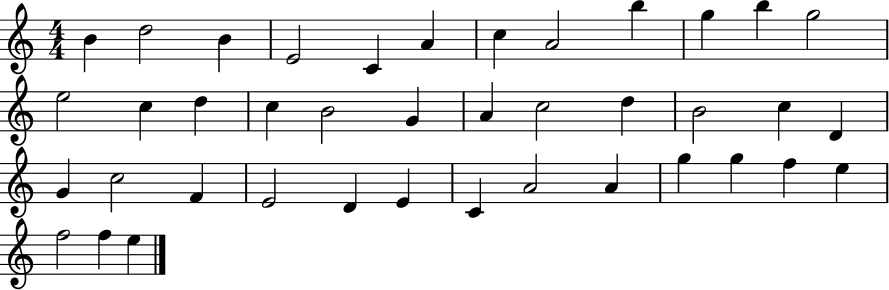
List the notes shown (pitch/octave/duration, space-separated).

B4/q D5/h B4/q E4/h C4/q A4/q C5/q A4/h B5/q G5/q B5/q G5/h E5/h C5/q D5/q C5/q B4/h G4/q A4/q C5/h D5/q B4/h C5/q D4/q G4/q C5/h F4/q E4/h D4/q E4/q C4/q A4/h A4/q G5/q G5/q F5/q E5/q F5/h F5/q E5/q